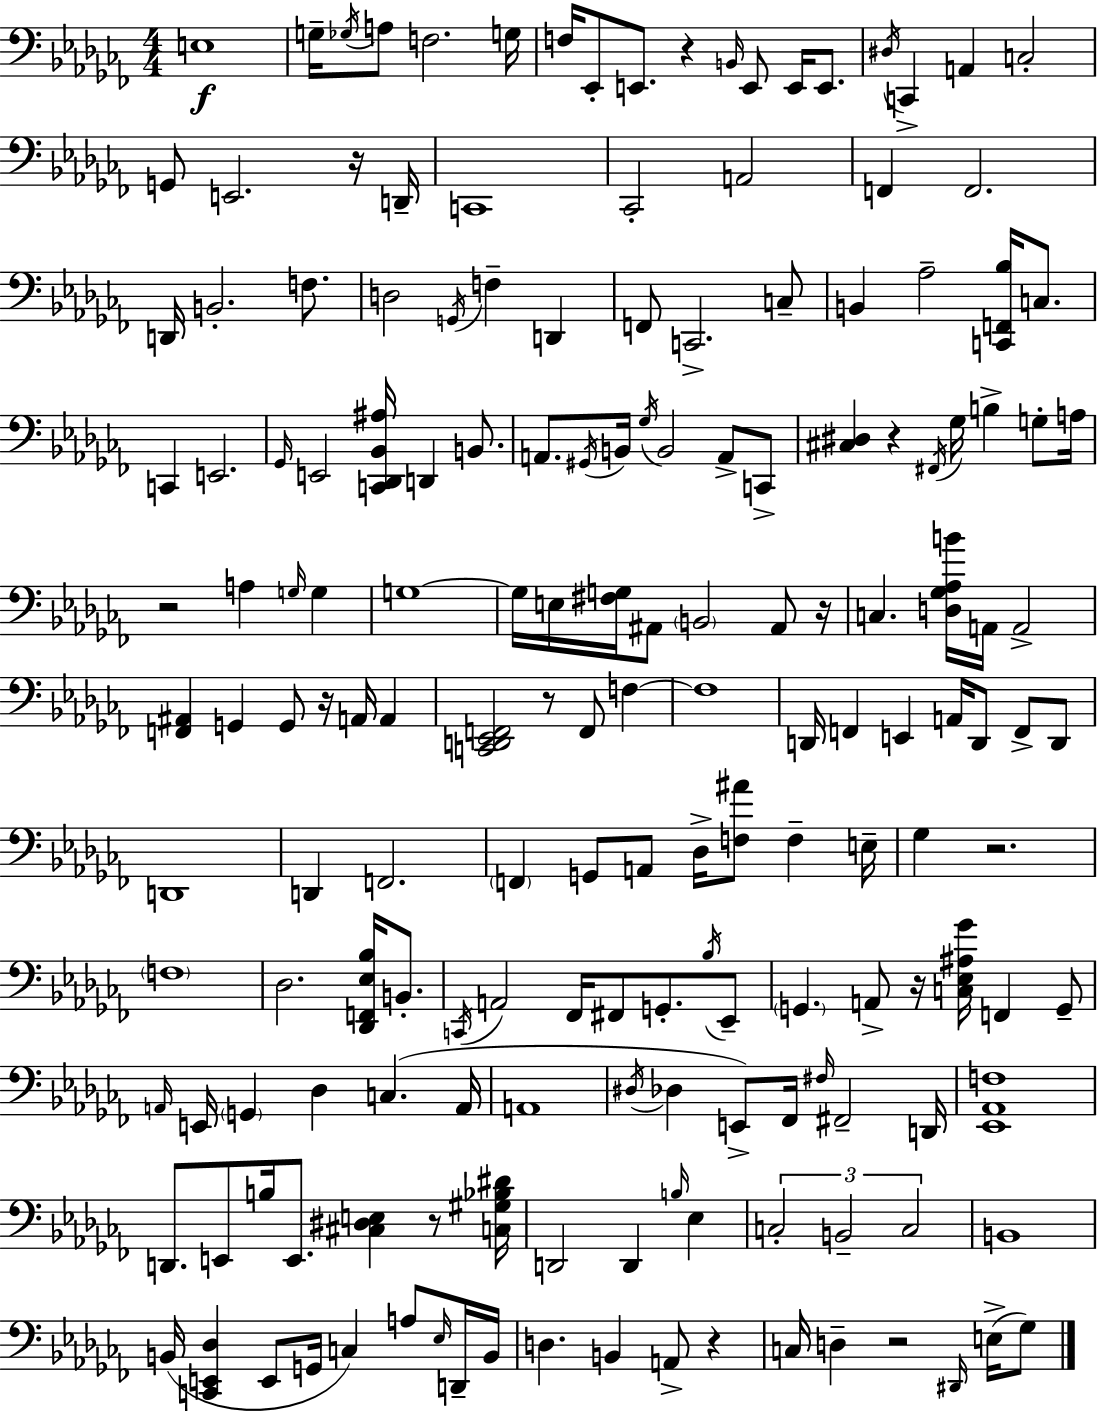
E3/w G3/s {Gb3/s} A3/e F3/h. G3/s F3/s Eb2/e E2/e. R/q {B2/s} E2/e E2/s E2/e. {D#3/s} C2/q A2/q C3/h G2/e E2/h. R/s D2/s C2/w Cb2/h A2/h F2/q F2/h. D2/s B2/h. F3/e. D3/h {G2/s} F3/q D2/q F2/e C2/h. C3/e B2/q Ab3/h [C2,F2,Bb3]/s C3/e. C2/q E2/h. {Gb2/s} E2/h [C2,Db2,Bb2,A#3]/s D2/q B2/e. A2/e. {G#2/s} B2/s {Gb3/s} B2/h A2/e C2/e [C#3,D#3]/q R/q {F#2/s} Gb3/s B3/q G3/e A3/s R/h A3/q {G3/s} G3/q G3/w G3/s E3/s [F#3,G3]/s A#2/e B2/h A#2/e R/s C3/q. [D3,Gb3,Ab3,B4]/s A2/s A2/h [F2,A#2]/q G2/q G2/e R/s A2/s A2/q [C2,D2,Eb2,F2]/h R/e F2/e F3/q F3/w D2/s F2/q E2/q A2/s D2/e F2/e D2/e D2/w D2/q F2/h. F2/q G2/e A2/e Db3/s [F3,A#4]/e F3/q E3/s Gb3/q R/h. F3/w Db3/h. [Db2,F2,Eb3,Bb3]/s B2/e. {C2/s} A2/h Fb2/s F#2/e G2/e. {Bb3/s} Eb2/e G2/q. A2/e R/s [C3,Eb3,A#3,Gb4]/s F2/q G2/e {A2/s} E2/s G2/q Db3/q C3/q. A2/s A2/w {D#3/s} Db3/q E2/e Fb2/s {F#3/s} F#2/h D2/s [Eb2,Ab2,F3]/w D2/e. E2/e B3/s E2/e. [C#3,D#3,E3]/q R/e [C3,G#3,Bb3,D#4]/s D2/h D2/q {B3/s} Eb3/q 3(C3/h B2/h C3/h) B2/w B2/s [C2,E2,Db3]/q E2/e G2/s C3/q A3/e {Eb3/s} D2/s B2/s D3/q. B2/q A2/e R/q C3/s D3/q R/h {D#2/s} E3/s Gb3/e